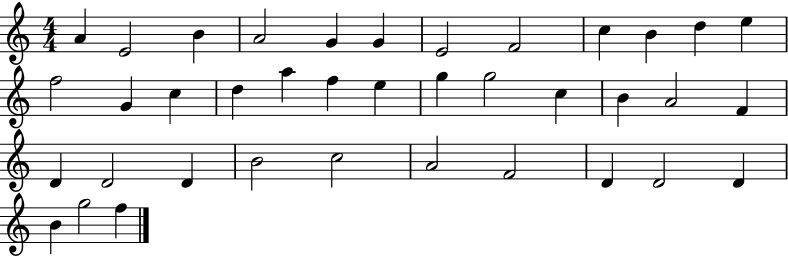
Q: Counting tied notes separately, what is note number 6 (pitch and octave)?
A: G4